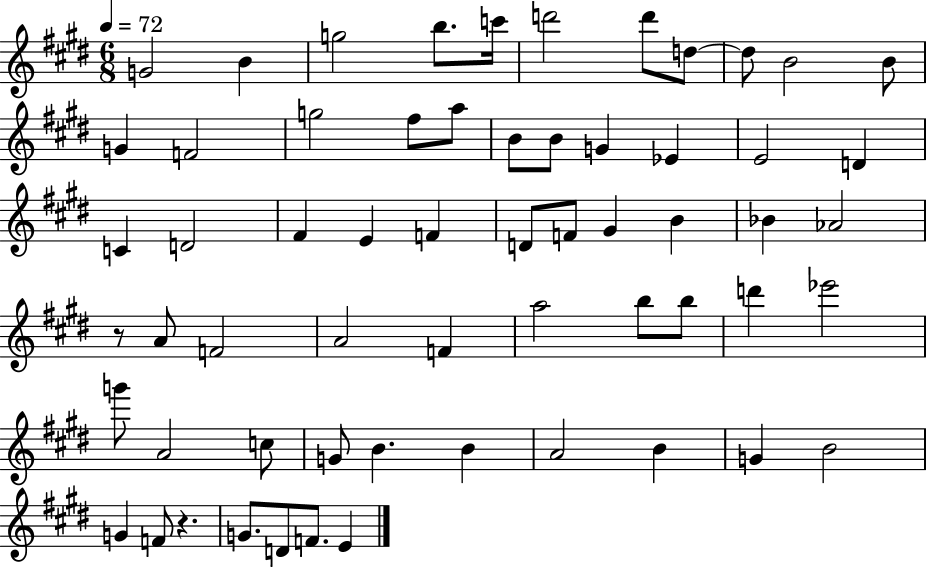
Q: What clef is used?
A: treble